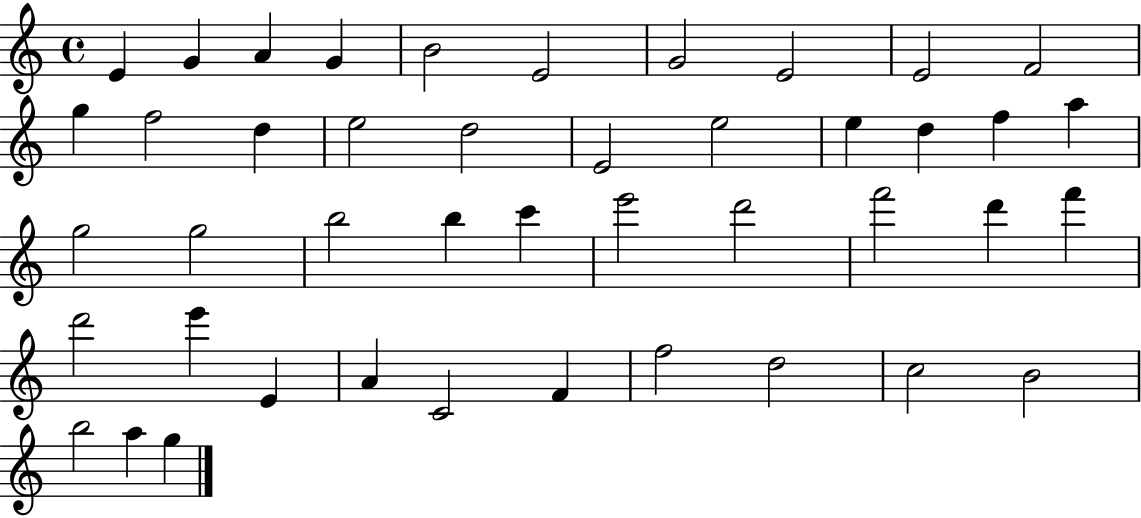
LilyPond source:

{
  \clef treble
  \time 4/4
  \defaultTimeSignature
  \key c \major
  e'4 g'4 a'4 g'4 | b'2 e'2 | g'2 e'2 | e'2 f'2 | \break g''4 f''2 d''4 | e''2 d''2 | e'2 e''2 | e''4 d''4 f''4 a''4 | \break g''2 g''2 | b''2 b''4 c'''4 | e'''2 d'''2 | f'''2 d'''4 f'''4 | \break d'''2 e'''4 e'4 | a'4 c'2 f'4 | f''2 d''2 | c''2 b'2 | \break b''2 a''4 g''4 | \bar "|."
}